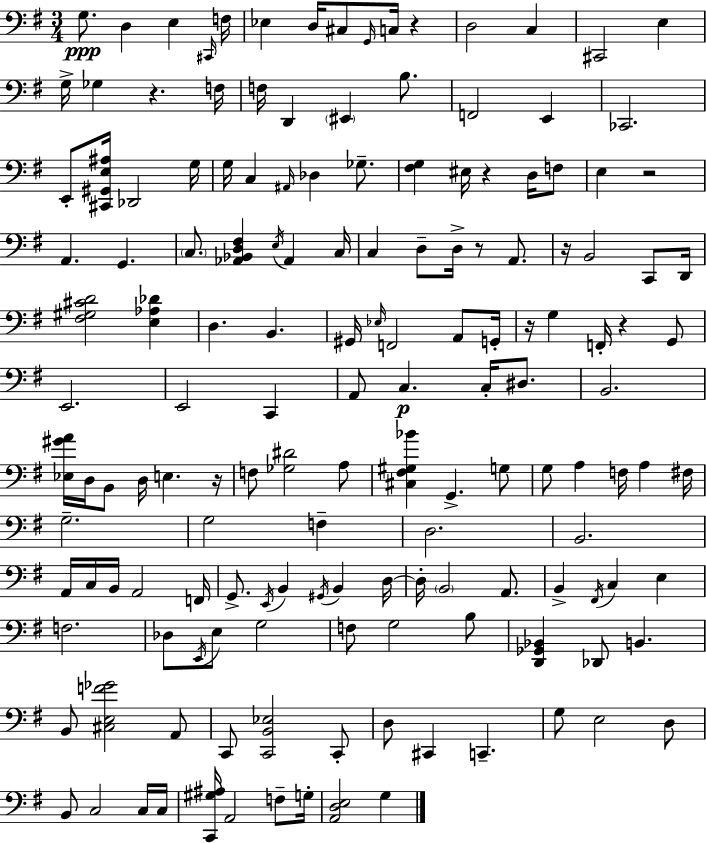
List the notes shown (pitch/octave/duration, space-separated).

G3/e. D3/q E3/q {C#2/s} F3/s Eb3/q D3/s C#3/e {G2/s} C3/s R/q D3/h C3/q C#2/h E3/q G3/s Gb3/q R/q. F3/s F3/s D2/q E#2/q B3/e. F2/h E2/q Cb2/h. E2/e [C#2,G#2,E3,A#3]/s Db2/h G3/s G3/s C3/q {A#2/s} Db3/q Gb3/e. [F#3,G3]/q E#3/s R/q D3/s F3/e E3/q R/h A2/q. G2/q. C3/e. [Ab2,Bb2,D3,F#3]/q {E3/s} Ab2/q C3/s C3/q D3/e D3/s R/e A2/e. R/s B2/h C2/e D2/s [F#3,G#3,C#4,D4]/h [E3,Ab3,Db4]/q D3/q. B2/q. G#2/s {Eb3/s} F2/h A2/e G2/s R/s G3/q F2/s R/q G2/e E2/h. E2/h C2/q A2/e C3/q. C3/s D#3/e. B2/h. [Eb3,G#4,A4]/s D3/s B2/e D3/s E3/q. R/s F3/e [Gb3,D#4]/h A3/e [C#3,F#3,G#3,Bb4]/q G2/q. G3/e G3/e A3/q F3/s A3/q F#3/s G3/h. G3/h F3/q D3/h. B2/h. A2/s C3/s B2/s A2/h F2/s G2/e. {E2/s} B2/q {G#2/s} B2/q D3/s D3/s B2/h A2/e. B2/q {F#2/s} C3/q E3/q F3/h. Db3/e {E2/s} E3/e G3/h F3/e G3/h B3/e [D2,Gb2,Bb2]/q Db2/e B2/q. B2/e [C#3,E3,F4,Gb4]/h A2/e C2/e [C2,B2,Eb3]/h C2/e D3/e C#2/q C2/q. G3/e E3/h D3/e B2/e C3/h C3/s C3/s [C2,G#3,A#3]/s A2/h F3/e G3/s [A2,D3,E3]/h G3/q